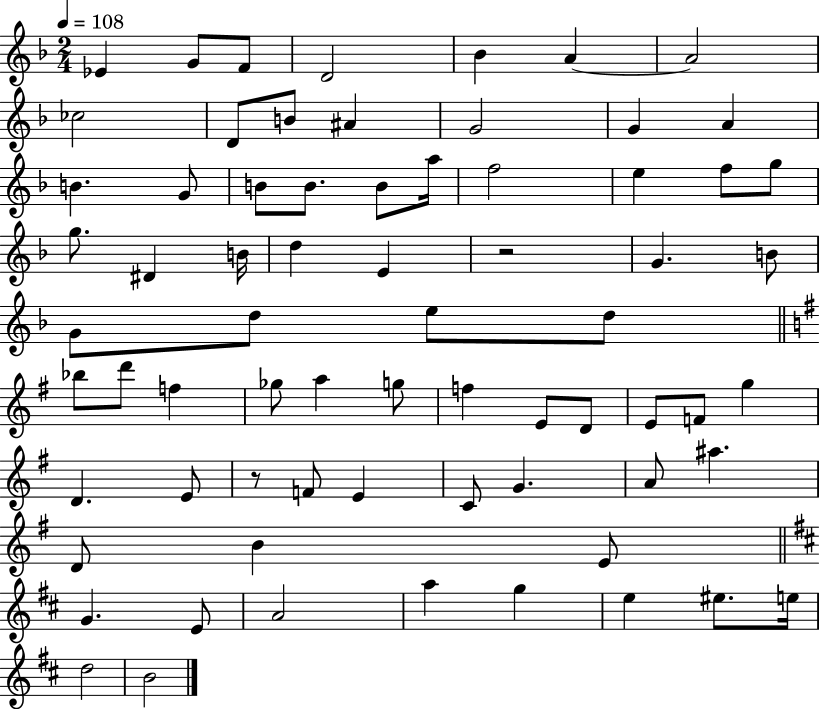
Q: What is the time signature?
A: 2/4